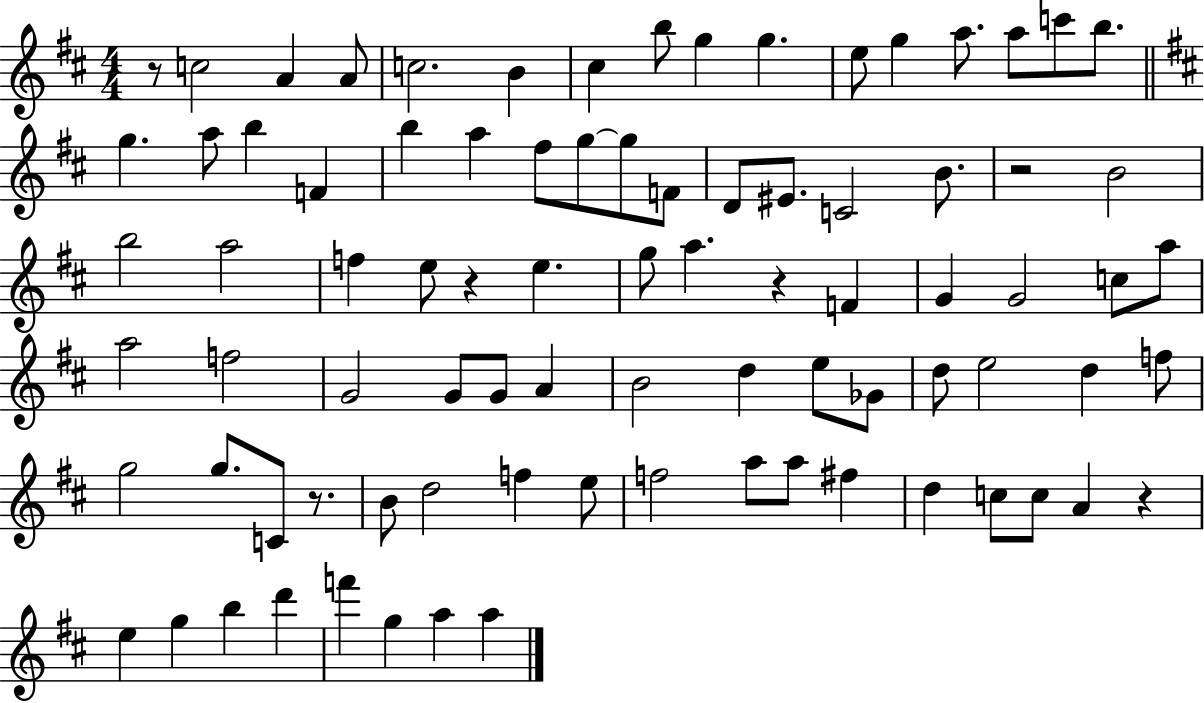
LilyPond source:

{
  \clef treble
  \numericTimeSignature
  \time 4/4
  \key d \major
  r8 c''2 a'4 a'8 | c''2. b'4 | cis''4 b''8 g''4 g''4. | e''8 g''4 a''8. a''8 c'''8 b''8. | \break \bar "||" \break \key d \major g''4. a''8 b''4 f'4 | b''4 a''4 fis''8 g''8~ g''8 f'8 | d'8 eis'8. c'2 b'8. | r2 b'2 | \break b''2 a''2 | f''4 e''8 r4 e''4. | g''8 a''4. r4 f'4 | g'4 g'2 c''8 a''8 | \break a''2 f''2 | g'2 g'8 g'8 a'4 | b'2 d''4 e''8 ges'8 | d''8 e''2 d''4 f''8 | \break g''2 g''8. c'8 r8. | b'8 d''2 f''4 e''8 | f''2 a''8 a''8 fis''4 | d''4 c''8 c''8 a'4 r4 | \break e''4 g''4 b''4 d'''4 | f'''4 g''4 a''4 a''4 | \bar "|."
}